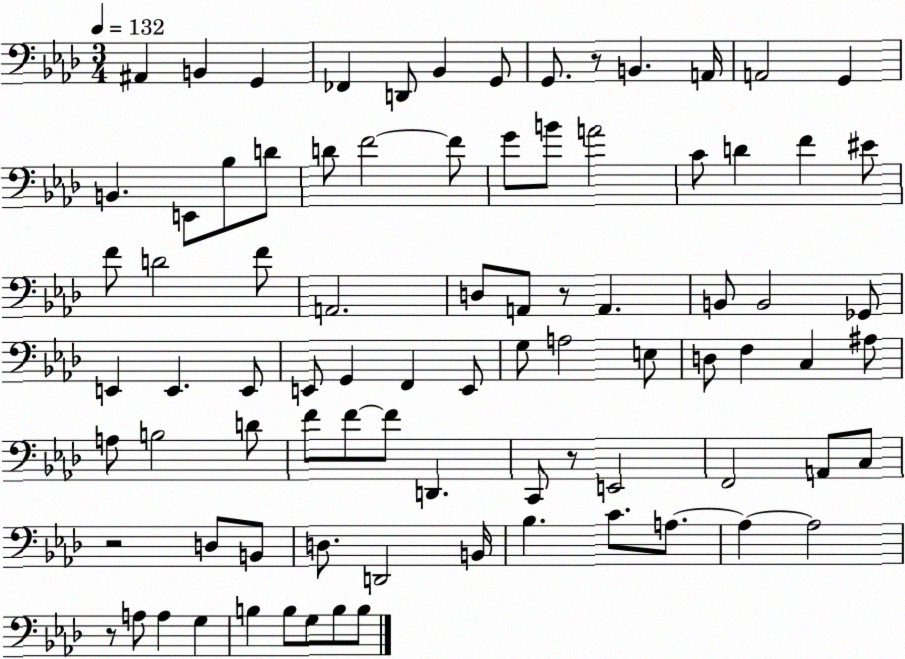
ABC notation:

X:1
T:
M:3/4
L:1/8
Q:1/4=132
K:Ab clef=bass
^A,,2 =B,,2 G,,2 | _F,,2 =D,, B,,2 G,, | G,,3/2 z =B,,3 =A,,/2 | =A,,4 G,,2 |
=B,,3 =E,, _B, =D | =D F4- F | G =B =A4 | C =D2 F2 ^E |
F =D4 F | =A,,6 | =D, =A,, z =A,,3 | =B,, =B,,4 _G,, |
=E,,2 =E,,3 =E,, | =E,, G,,2 F,,2 =E,, | G, =A,4 =E, | =D, F,2 C,2 ^A, |
=A, =B,4 =D | F F- F =D,,3 | C,, z =E,,4 | F,,4 =A,, C, |
z4 =D, =B,, | =D,3/2 =D,,4 =B,,/2 | B,3 C3/2 =A,3/2- | =A,2- =A,4 |
z =A, =A,2 G,2 | =B,2 =B, G, =B, =B, |]